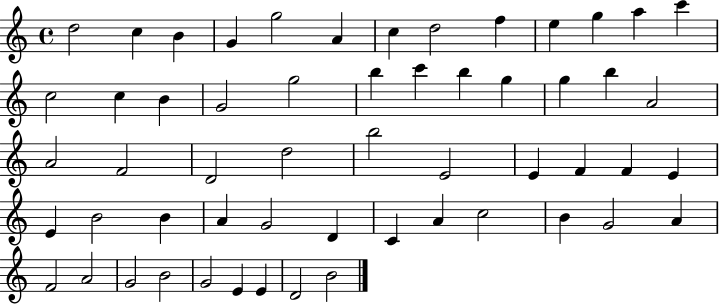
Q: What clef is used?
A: treble